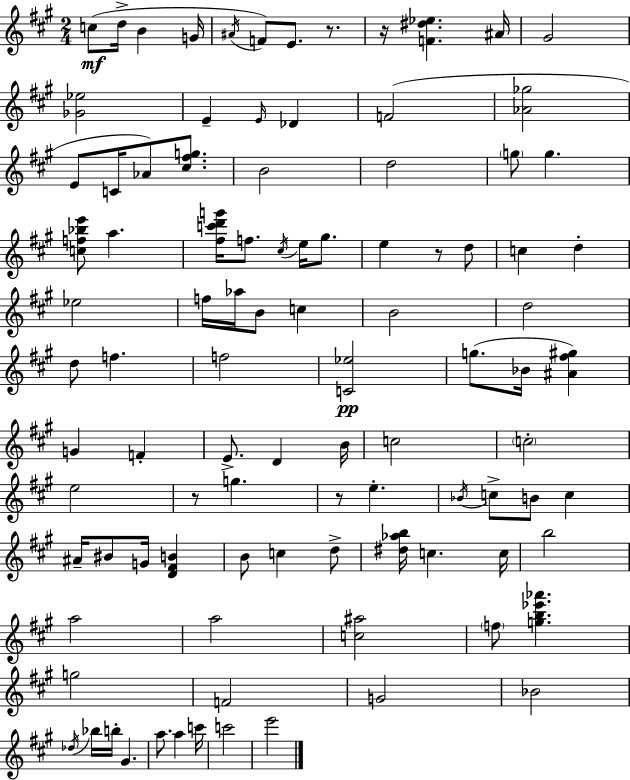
{
  \clef treble
  \numericTimeSignature
  \time 2/4
  \key a \major
  c''8(\mf d''16-> b'4 g'16 | \acciaccatura { ais'16 }) f'8 e'8. r8. | r16 <f' dis'' ees''>4. ais'16 | gis'2 | \break <ges' ees''>2 | e'4-- \grace { e'16 } des'4 | f'2( | <aes' ges''>2 | \break e'8 c'16 aes'8) <cis'' fis'' g''>8. | b'2 | d''2 | \parenthesize g''8 g''4. | \break <c'' f'' bes'' e'''>8 a''4. | <fis'' c''' d''' g'''>16 f''8. \acciaccatura { cis''16 } e''16 gis''8. | e''4 r8 d''8 | c''4 d''4-. | \break ees''2 | f''16 aes''16 b'8 c''4 | b'2 | d''2 | \break d''8 f''4. | f''2 | <c' ees''>2\pp | g''8.( bes'16 <ais' fis'' gis''>4) | \break g'4 f'4-. | e'8.-> d'4 b'16 | c''2 | \parenthesize c''2-. | \break e''2 | r8 g''4. | r8 e''4.-. | \acciaccatura { bes'16 } c''8-> b'8 c''4 | \break ais'16-- bis'8 g'16 <d' fis' b'>4 | b'8 c''4 d''8-> | <dis'' aes'' b''>16 c''4. c''16 | b''2 | \break a''2 | a''2 | <c'' ais''>2 | \parenthesize f''8 <g'' b'' ees''' aes'''>4. | \break g''2 | f'2 | g'2 | bes'2 | \break \acciaccatura { des''16 } bes''16 b''16-. gis'4. | a''8. a''4 c'''16 | c'''2 | e'''2 | \break \bar "|."
}